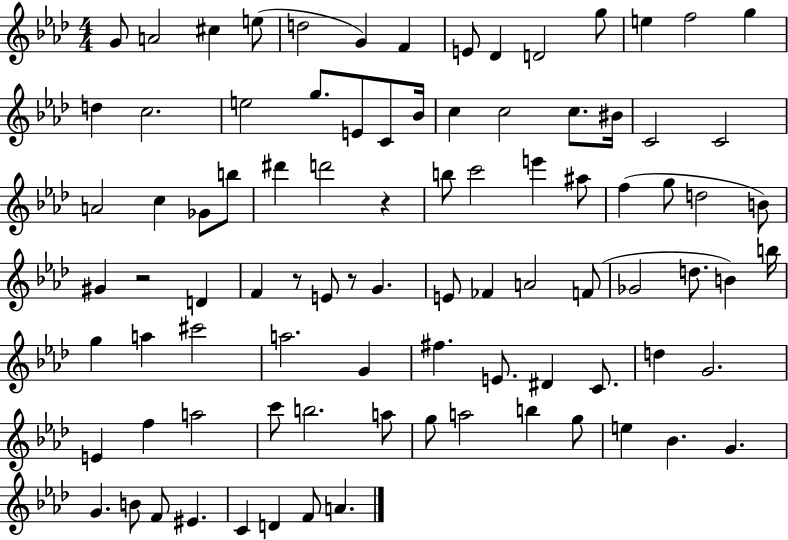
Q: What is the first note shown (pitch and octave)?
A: G4